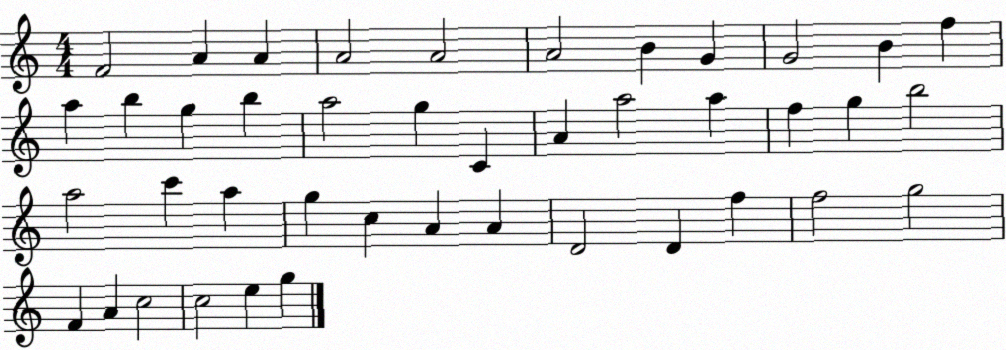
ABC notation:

X:1
T:
M:4/4
L:1/8
K:C
F4 A2 A2 | A4 A4 | A4 B2 G2 | G4 B2 f2 |
a2 b2 g2 b2 | a4 g2 C2 | A2 a4 a2 | f2 g2 b4 |
a4 c'2 a2 | g2 c2 A2 A2 | D4 D2 f2 | f4 g4 |
F2 A2 c4 | c4 e2 g2 |]